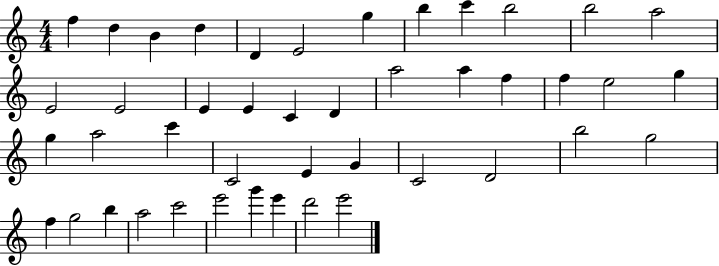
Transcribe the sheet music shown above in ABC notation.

X:1
T:
M:4/4
L:1/8
K:C
f2 d2 B2 d2 | D2 E4 g2 | b2 c'2 b4 | b4 a4 |
E4 E4 | E2 E2 C2 D2 | a4 a2 f2 | f2 e4 g2 |
g2 a4 c'2 | C4 E2 G2 | C4 D4 | b4 g4 |
f2 g4 b2 | a4 c'4 | e'4 g'2 e'2 | d'4 e'4 |]